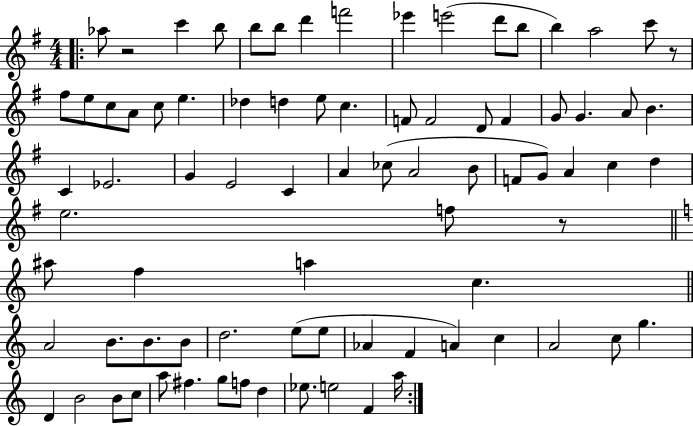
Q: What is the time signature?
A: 4/4